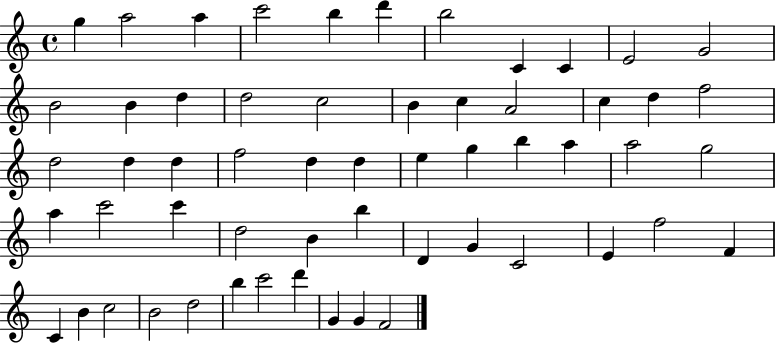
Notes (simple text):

G5/q A5/h A5/q C6/h B5/q D6/q B5/h C4/q C4/q E4/h G4/h B4/h B4/q D5/q D5/h C5/h B4/q C5/q A4/h C5/q D5/q F5/h D5/h D5/q D5/q F5/h D5/q D5/q E5/q G5/q B5/q A5/q A5/h G5/h A5/q C6/h C6/q D5/h B4/q B5/q D4/q G4/q C4/h E4/q F5/h F4/q C4/q B4/q C5/h B4/h D5/h B5/q C6/h D6/q G4/q G4/q F4/h